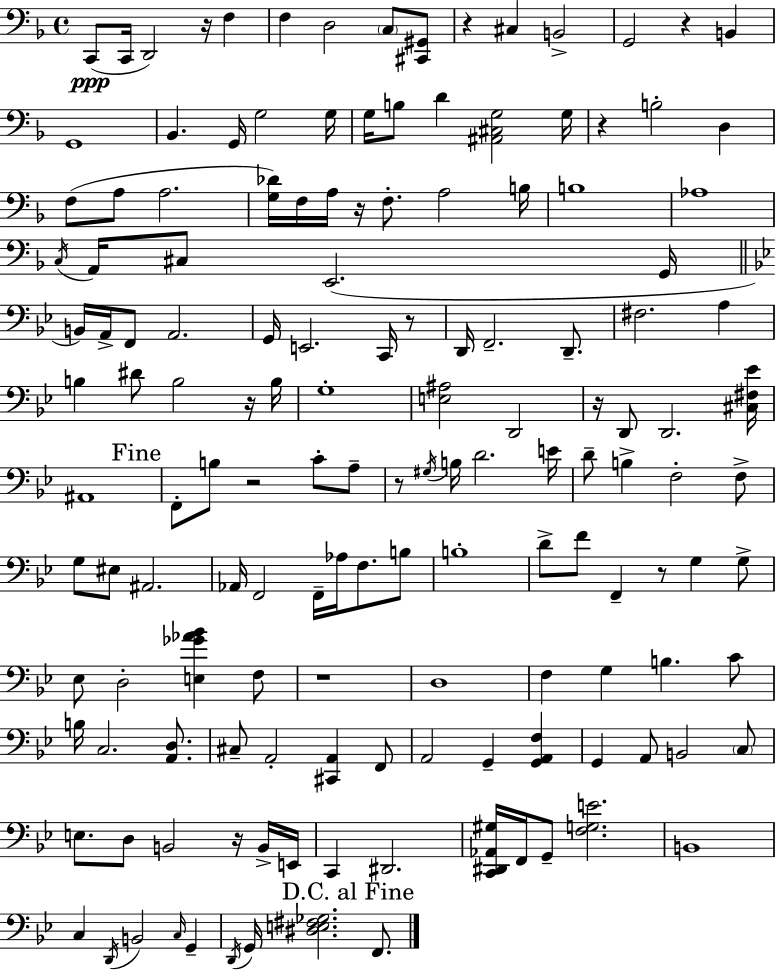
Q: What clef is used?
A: bass